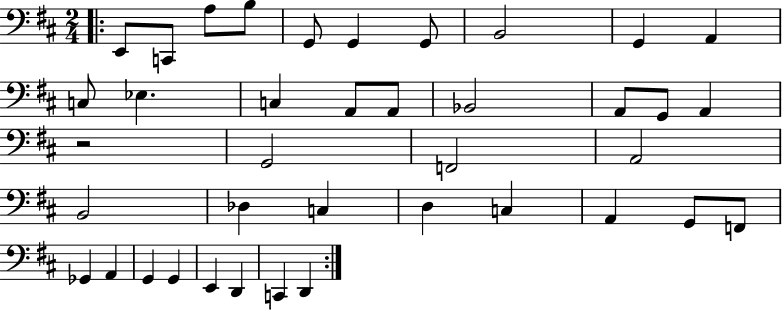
X:1
T:
M:2/4
L:1/8
K:D clef=bass
|: E,, =C,, A, B, | G,, G,,2 G,, | B,,4 | G,,2 A,,2 |
=C, _E,3 | =C,2 A,, A,, | _B,,4 | A,, G,, A,,2 |
z4 | G,,4 | =F,,4 | A,,4 |
B,,4 | _D,2 =C,2 | D,2 =C,2 | A,,2 G,, =F,, |
_G,,2 A,,2 | G,,2 G,,2 | E,,2 D,,2 | =C,,2 D,,2 :|